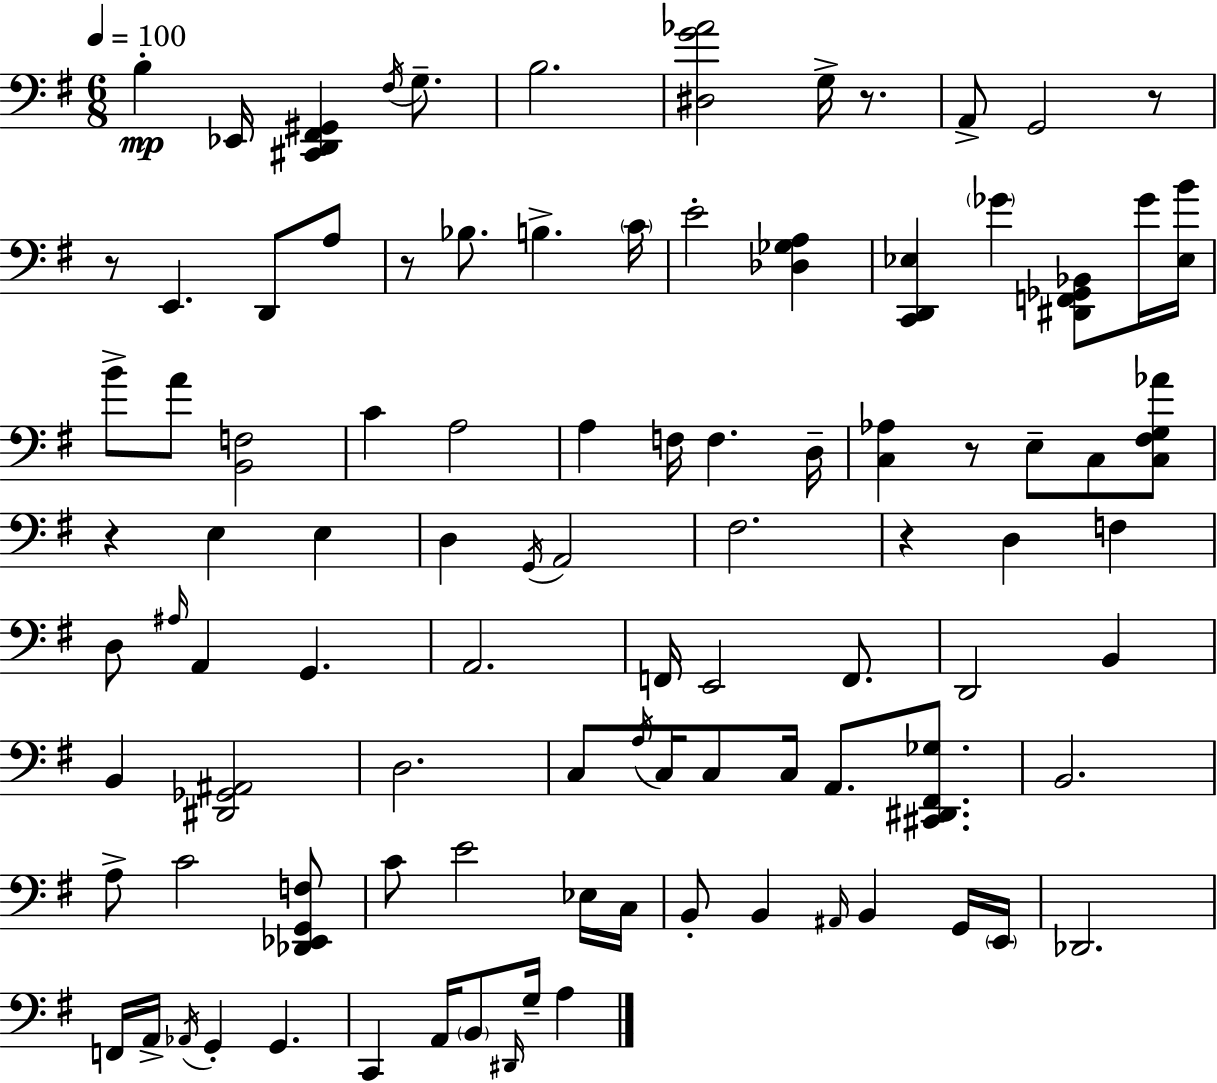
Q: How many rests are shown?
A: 7